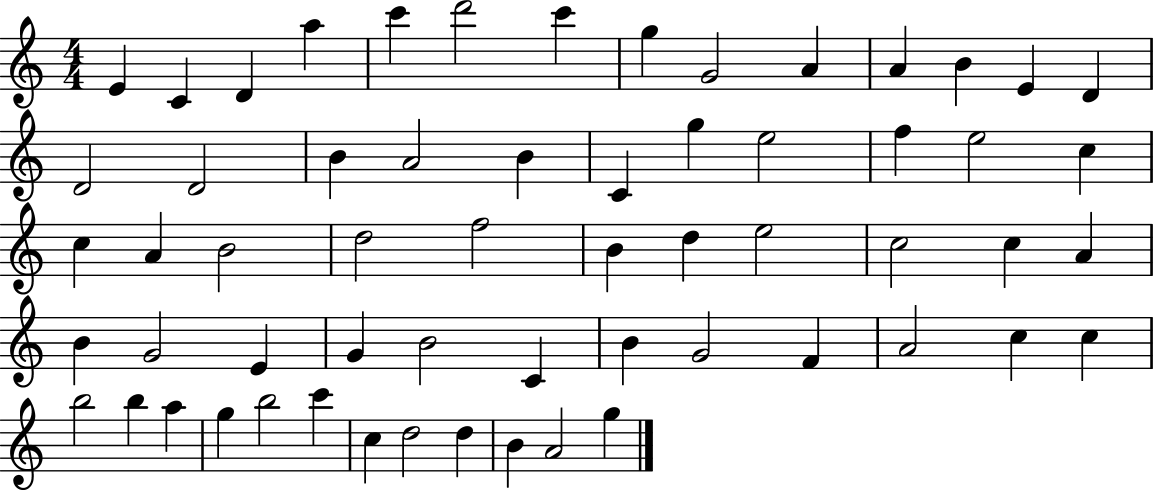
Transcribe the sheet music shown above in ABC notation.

X:1
T:
M:4/4
L:1/8
K:C
E2 C2 D2 a2 | c'2 d'4 c'2 | g2 G4 A2 | A2 B2 E2 D2 |
D4 D4 | B2 A4 B2 | C2 g2 e4 | f2 e4 c2 |
c2 A2 B4 | d4 f4 | B2 d2 e4 | c4 c2 A2 |
B2 G4 E2 | G2 B4 C2 | B2 G4 F2 | A4 c2 c2 |
b4 b2 a2 | g2 b4 c'2 | c2 d4 d2 | B2 A4 g2 |]